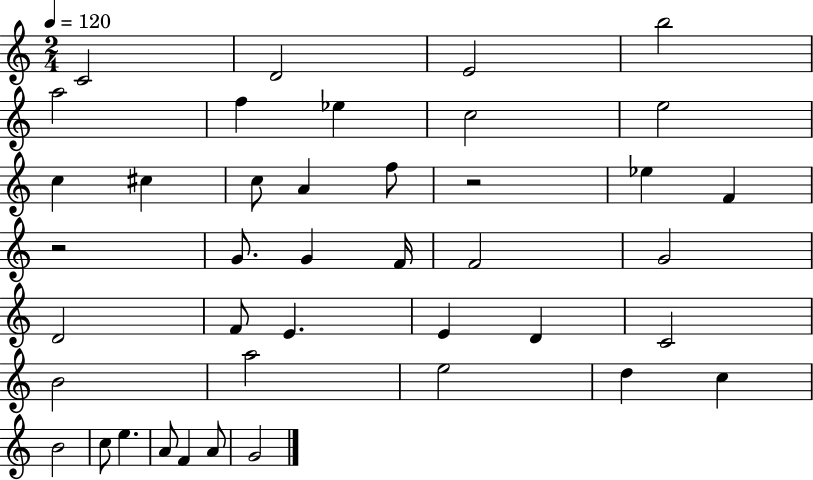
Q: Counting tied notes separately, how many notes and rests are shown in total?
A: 41